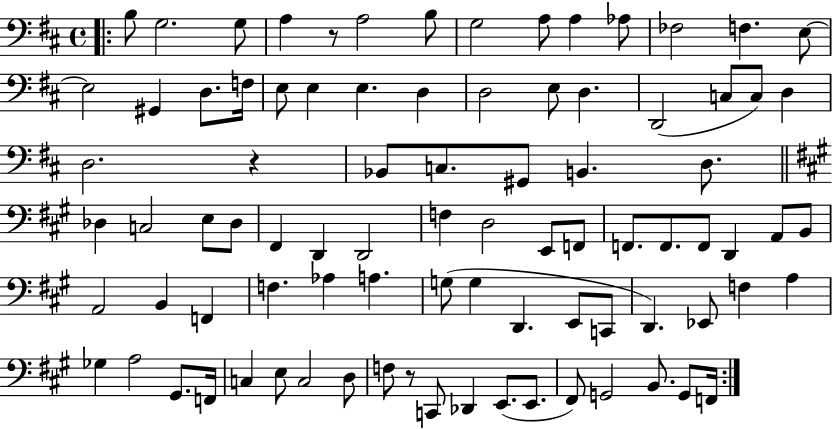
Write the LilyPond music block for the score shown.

{
  \clef bass
  \time 4/4
  \defaultTimeSignature
  \key d \major
  \repeat volta 2 { \bar ".|:" b8 g2. g8 | a4 r8 a2 b8 | g2 a8 a4 aes8 | fes2 f4. e8~ | \break e2 gis,4 d8. f16 | e8 e4 e4. d4 | d2 e8 d4. | d,2( c8 c8) d4 | \break d2. r4 | bes,8 c8. gis,8 b,4. d8. | \bar "||" \break \key a \major des4 c2 e8 des8 | fis,4 d,4 d,2 | f4 d2 e,8 f,8 | f,8. f,8. f,8 d,4 a,8 b,8 | \break a,2 b,4 f,4 | f4. aes4 a4. | g8( g4 d,4. e,8 c,8 | d,4.) ees,8 f4 a4 | \break ges4 a2 gis,8. f,16 | c4 e8 c2 d8 | f8 r8 c,8 des,4 e,8.( e,8. | fis,8) g,2 b,8. g,8 f,16 | \break }
}